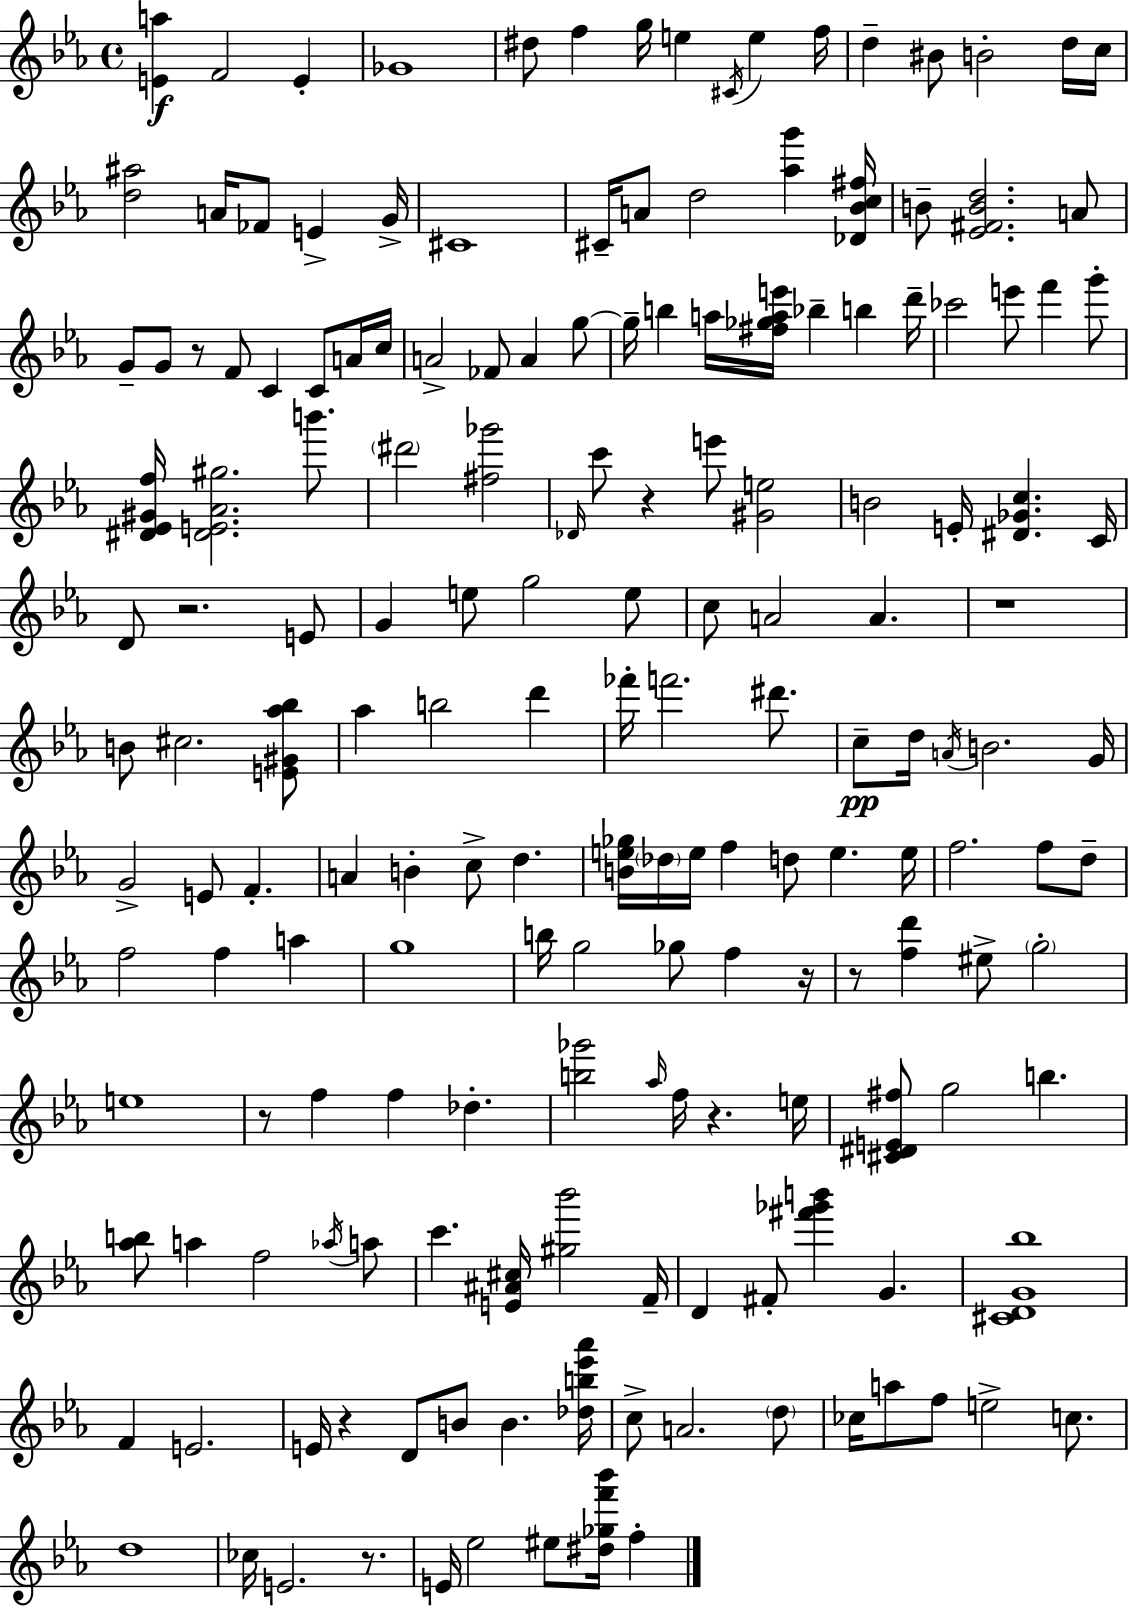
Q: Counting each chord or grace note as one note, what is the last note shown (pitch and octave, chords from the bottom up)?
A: F5